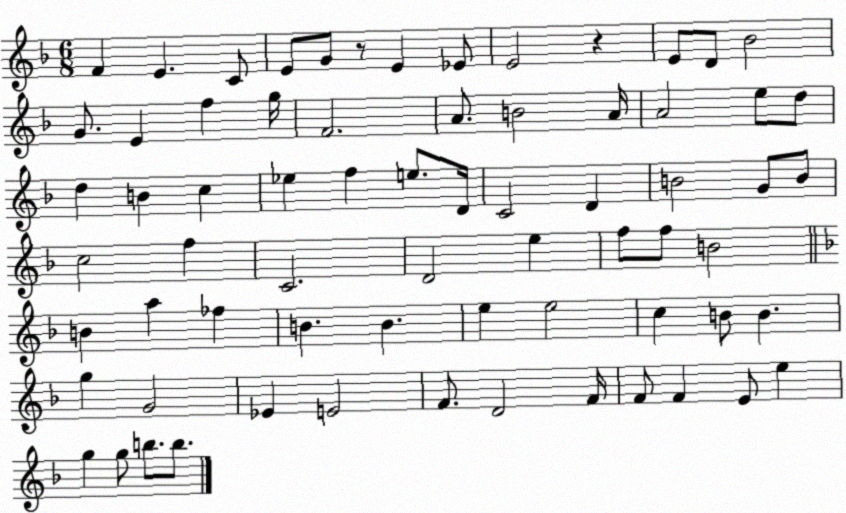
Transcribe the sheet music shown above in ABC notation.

X:1
T:
M:6/8
L:1/8
K:F
F2 E3 C | E G z E2 _E | E4 z2 | E D B4 |
G3/2 E2 f2 g/2 | F6 | A3/2 =B4 A/2 | A4 e d |
d2 =B2 c2 | _e2 f2 =e3/2 D/2 | C4 D2 | =B4 G =B |
c4 f2 | C6 | D4 e2 | f f =B4 ||
K:Dm
=B2 a2 _f2 | =B3 =B3 | e2 e4 | c2 =B =B3 |
g2 G4 | _E2 =E4 | F3/2 D4 F/2 | F F2 E e2 |
g2 g =b3/2 =b3/2 |]